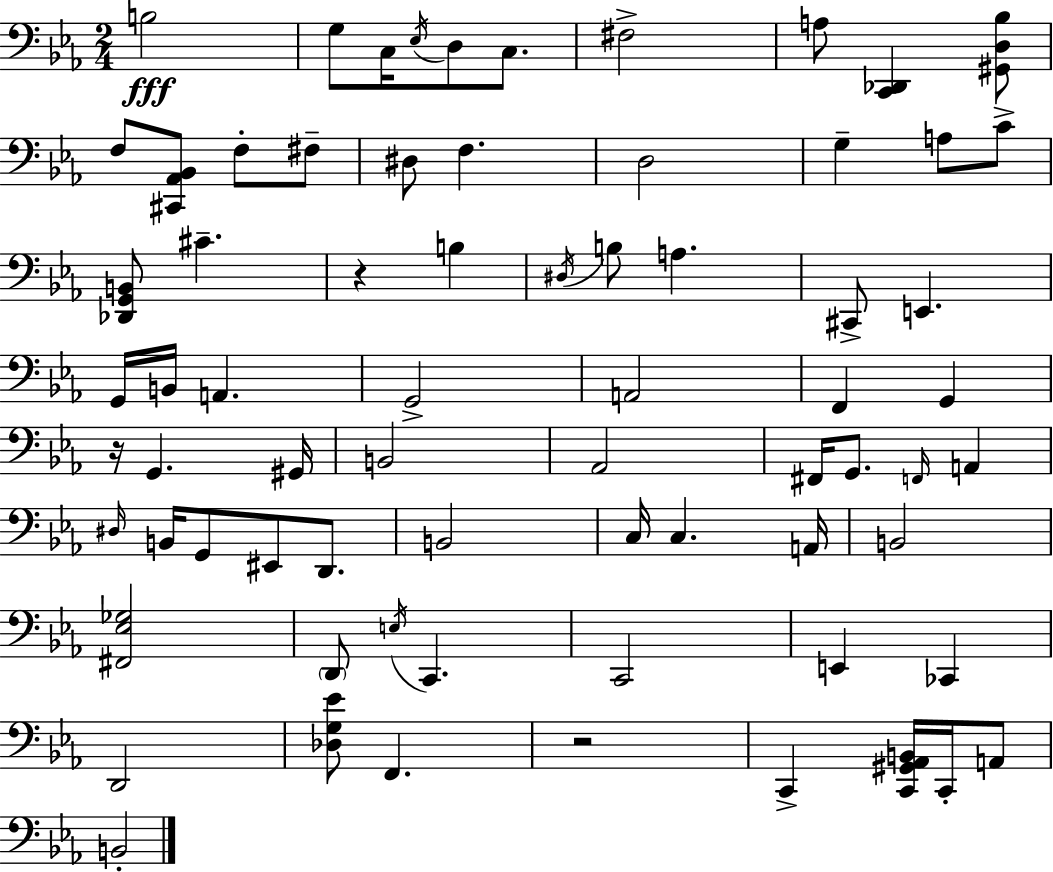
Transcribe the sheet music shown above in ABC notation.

X:1
T:
M:2/4
L:1/8
K:Cm clef=bass
!fff!=B,4 | G, C,/2 {/E,/2} D, C,3/2 | !accent!^F,4 | =A, [C,,_D,,]2 [^G,,=D,B,] |
F, [^C,,A,,B,,] .F, !tenuto!^F, | ^D, F,3 | D,4 | !tenuto!G,2 =A, !accent!C |
[_D,,G,,=B,,] !tenuto!^C3 | z2 =B,2 | {/^D,/2} =B, =A,3 | !accent!^C,, =E,,3 |
G,,/2 =B,,/2 =A,,3 | !accent!G,,4 | =A,,4 | F,,2 G,,2 |
z/2 G,,3 ^G,,/2 | =B,,4 | A,,4 | ^F,,/2 G,,3/2 {=F,,/2} =A,,2 |
{^D,/2} =B,,/2 G,, ^E,, =D,,3/2 | =B,,4 | C,/2 C,3 =A,,/2 | =B,,4 |
[^F,,E,_G,]4 | D,, {/=E,/2} C,,3 | C,,4 | =E,,2 _C,,2 |
D,,4 | [_D,G,E] F,,3 | z4 | !accent!C,,2 [C,,^G,,A,,=B,,]/2 .C,,/2 =A,, |
.=B,,4 |]